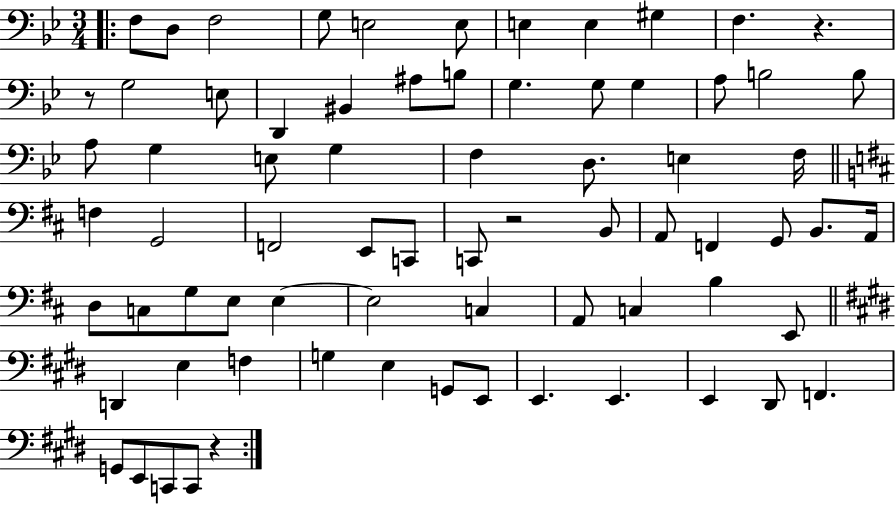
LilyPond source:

{
  \clef bass
  \numericTimeSignature
  \time 3/4
  \key bes \major
  \repeat volta 2 { \bar ".|:" f8 d8 f2 | g8 e2 e8 | e4 e4 gis4 | f4. r4. | \break r8 g2 e8 | d,4 bis,4 ais8 b8 | g4. g8 g4 | a8 b2 b8 | \break a8 g4 e8 g4 | f4 d8. e4 f16 | \bar "||" \break \key b \minor f4 g,2 | f,2 e,8 c,8 | c,8 r2 b,8 | a,8 f,4 g,8 b,8. a,16 | \break d8 c8 g8 e8 e4~ | e2 c4 | a,8 c4 b4 e,8 | \bar "||" \break \key e \major d,4 e4 f4 | g4 e4 g,8 e,8 | e,4. e,4. | e,4 dis,8 f,4. | \break g,8 e,8 c,8 c,8 r4 | }
}